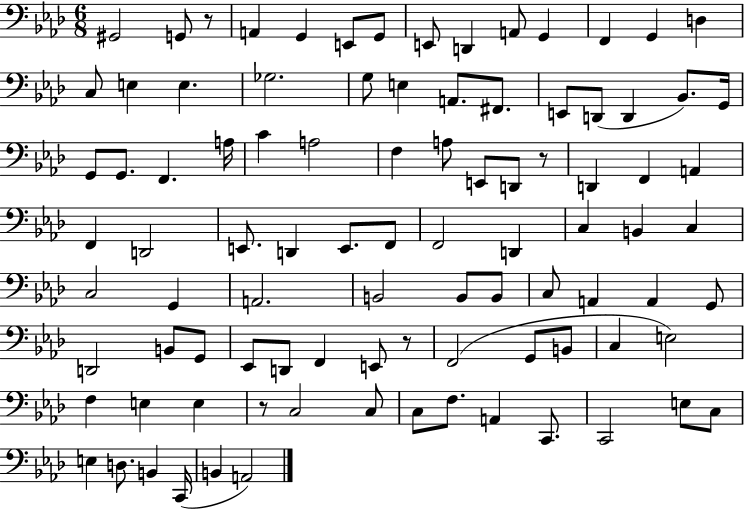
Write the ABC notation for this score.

X:1
T:
M:6/8
L:1/8
K:Ab clef=bass
^G,,4 =G,, z | =A,,2 G,,2 =E,, G,, | =E,, =D,,2 =A,, G,,2 | F,,2 G,,2 =D,2 |
C, =E,2 =E,3 | _G,6 | G, =E,2 =A,,3/2 ^F,,3/2 | =E,, (=D,, =D,,2 B,,3/2) G,,/2 |
G,, G,,3/2 F,,3 =A,/2 | C2 =A,4 | F,2 =A, =E,, =D,, z | =D,,2 F,,2 =A,,2 |
F,,2 =D,,4 | =E,,3/2 =D,,2 =E,,3/2 F,, | F,,4 =D,,2 | C,2 =B,,2 C,2 |
C,4 G,,2 | =A,,6 | =B,,4 =B,, =B,, | C, =A,,2 =A,,2 G,, |
=D,,4 =B,, G,, | E,, =D,, F,,2 =E,, z | (F,,4 G,, =B,, | C,2 =E,4) |
F,2 =E,2 =E,2 | z C,4 C, | C, F,3/2 =A,,2 C,,3/2 | C,,4 =E, C, |
=E,2 =D,3/2 =B,,2 (C,,/2 | =B,,2 =A,,4) |]